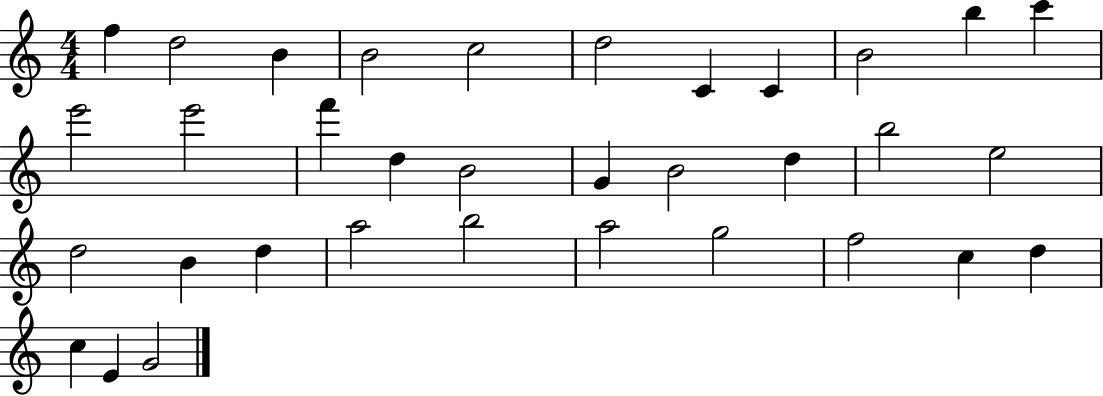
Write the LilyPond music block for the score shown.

{
  \clef treble
  \numericTimeSignature
  \time 4/4
  \key c \major
  f''4 d''2 b'4 | b'2 c''2 | d''2 c'4 c'4 | b'2 b''4 c'''4 | \break e'''2 e'''2 | f'''4 d''4 b'2 | g'4 b'2 d''4 | b''2 e''2 | \break d''2 b'4 d''4 | a''2 b''2 | a''2 g''2 | f''2 c''4 d''4 | \break c''4 e'4 g'2 | \bar "|."
}